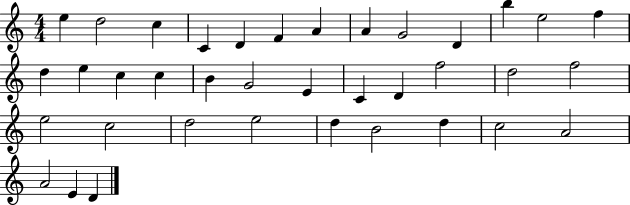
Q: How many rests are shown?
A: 0